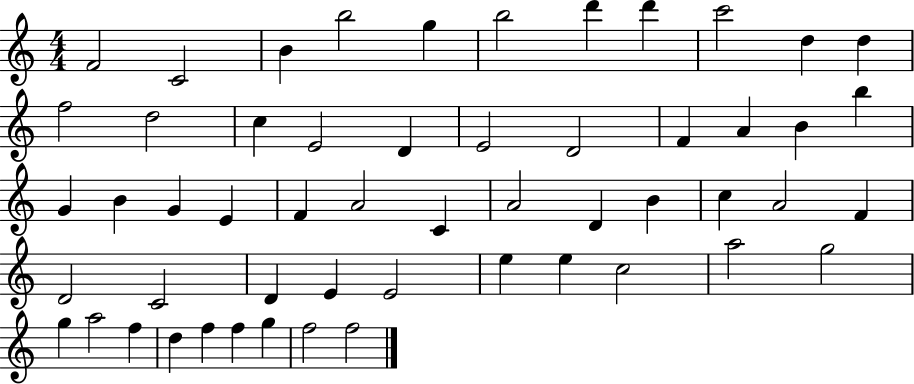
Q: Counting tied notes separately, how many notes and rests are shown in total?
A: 54